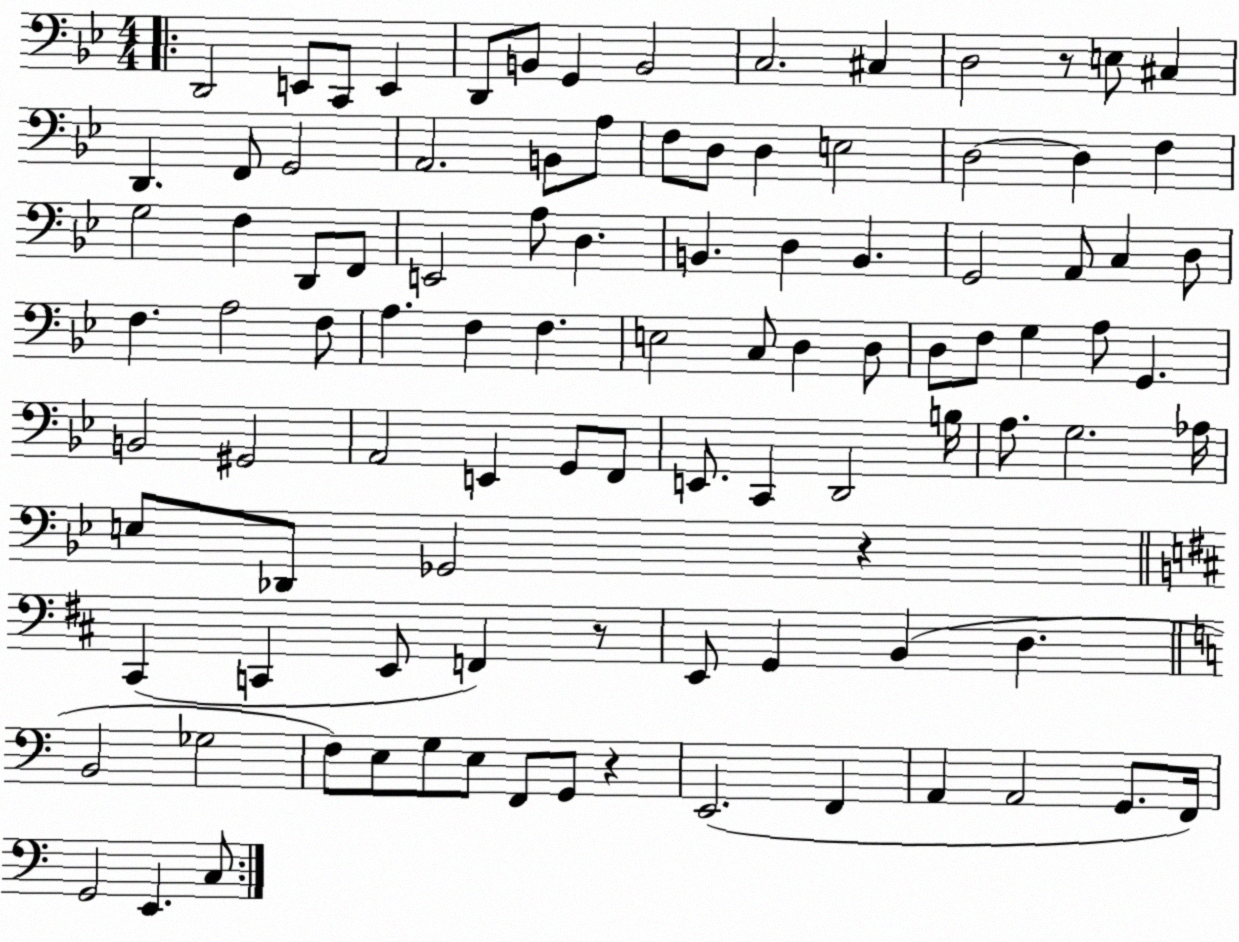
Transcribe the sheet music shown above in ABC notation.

X:1
T:
M:4/4
L:1/8
K:Bb clef=bass
|: D,,4 =E,, C,, =E,,2 | D,, =B,, G,,2 =B,,4 | C,6 ^C,2 | D,4 z =E, ^C,2 |
D,,3 F,, G,,4 | A,,6 =B,, A, | F, D, D,2 =E,4 | D,4- D,2 F,2 |
G,4 F,2 D,, F,, | =E,,4 A, D,3 | =B,,3 D,2 =B,,3 | G,,4 A,, C,2 D, |
F,3 A,4 F, | A,3 F,2 F,3 | =E,4 C, D,2 D, | D, F, G,2 A, G,,3 |
=B,,4 ^G,,4 | A,,4 =E,,2 G,, F,, | =E,,3/2 C,,2 D,,4 =B,/2 | A,3/2 G,6 _A,/2 |
=E, _D,, _G,,4 z2 ||
K:D clef=bass
(C,,2 =C,,2 E,, =F,,2) z | E,, G,,2 (B,,2 D,3 ||
K:C clef=bass
B,,4 _G,4 | F,) E, G, E, F,, G,, z2 | (E,,6 F,,2 | A,,2 A,,4 G,,3/2 F,,/2) |
G,,4 E,,3 C, :|